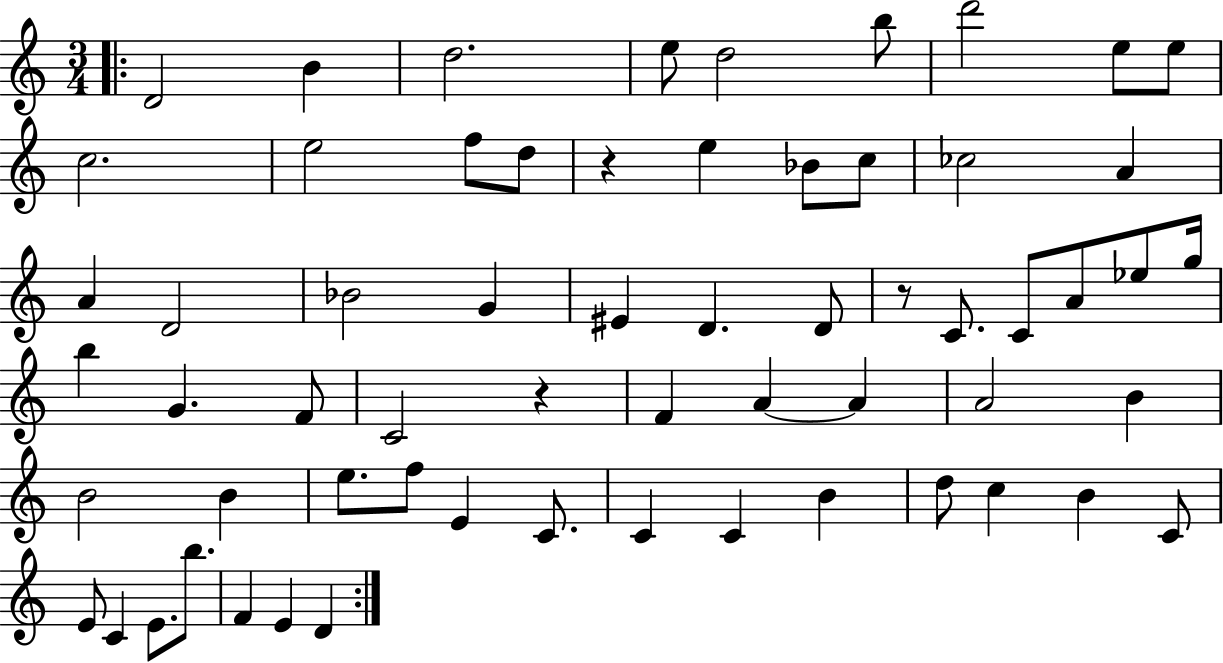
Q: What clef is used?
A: treble